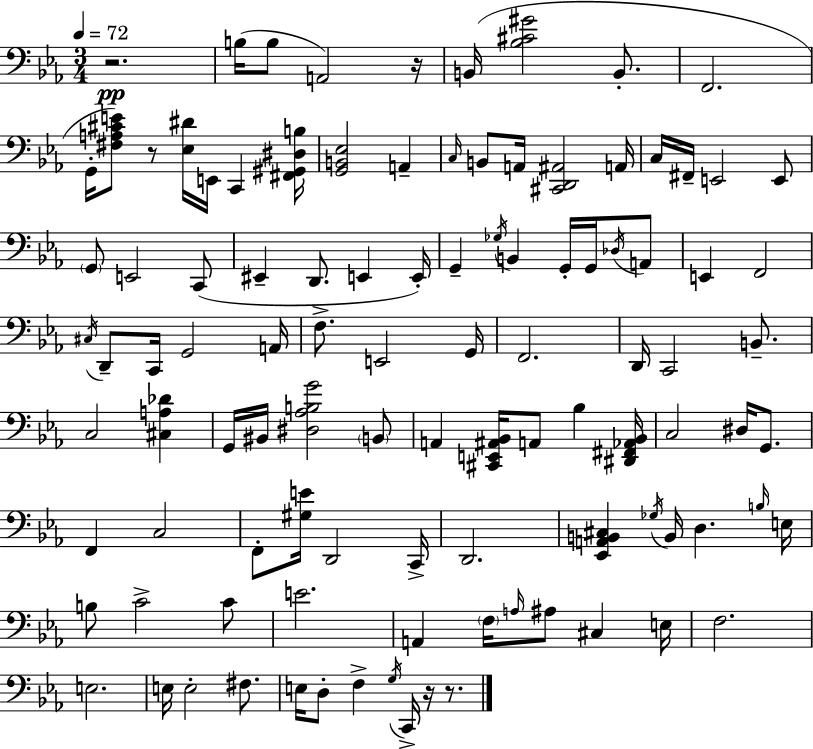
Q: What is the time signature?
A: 3/4